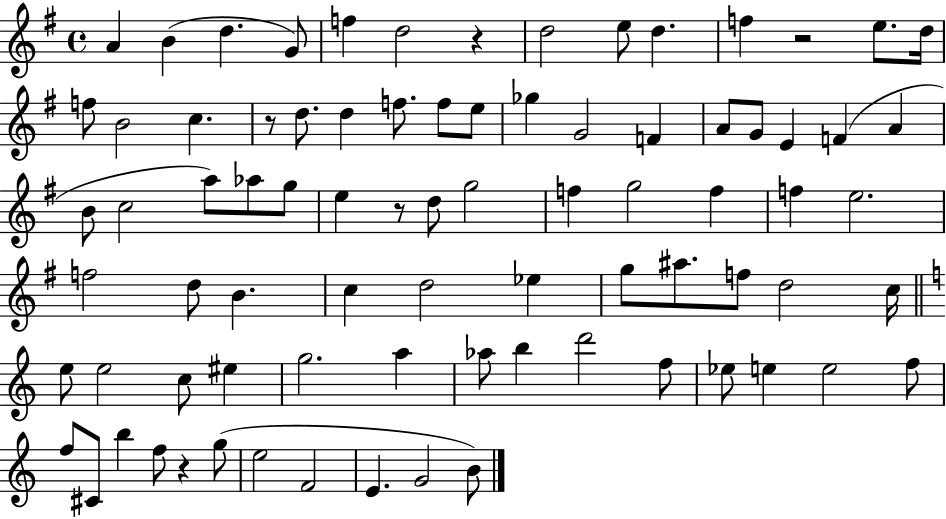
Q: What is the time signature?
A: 4/4